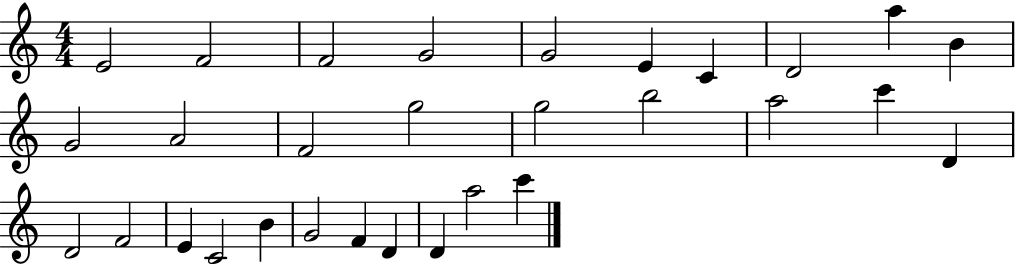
{
  \clef treble
  \numericTimeSignature
  \time 4/4
  \key c \major
  e'2 f'2 | f'2 g'2 | g'2 e'4 c'4 | d'2 a''4 b'4 | \break g'2 a'2 | f'2 g''2 | g''2 b''2 | a''2 c'''4 d'4 | \break d'2 f'2 | e'4 c'2 b'4 | g'2 f'4 d'4 | d'4 a''2 c'''4 | \break \bar "|."
}